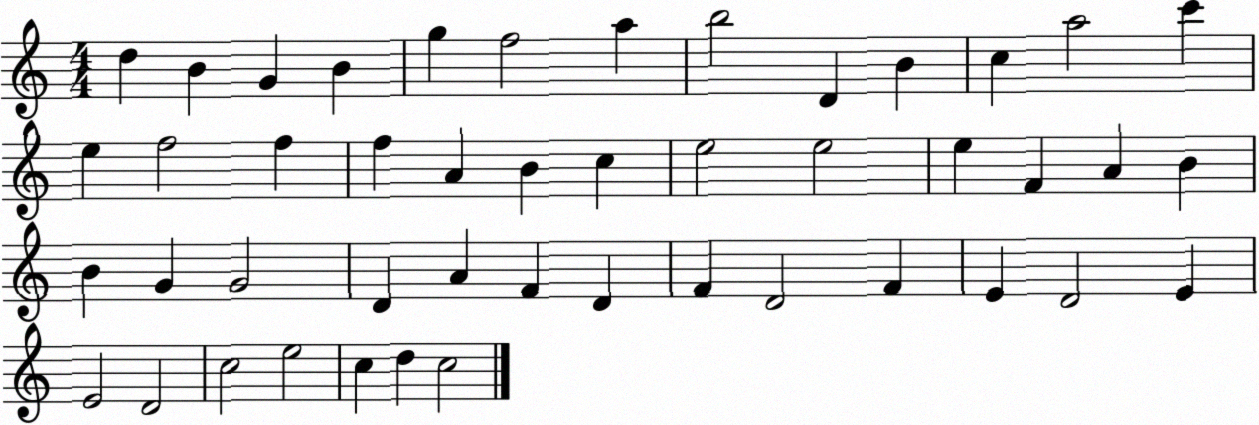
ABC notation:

X:1
T:
M:4/4
L:1/8
K:C
d2 B2 G2 B2 | g2 f4 a2 | b4 D2 B2 | c2 a4 c'2 |
e2 f4 f2 | f2 A2 B2 c2 | e4 e4 | e2 F2 A2 B2 |
B2 G2 G4 | D2 A2 F2 D2 | F2 D4 F2 | E2 D4 E2 |
E4 D4 | c4 e4 | c2 d2 c4 |]